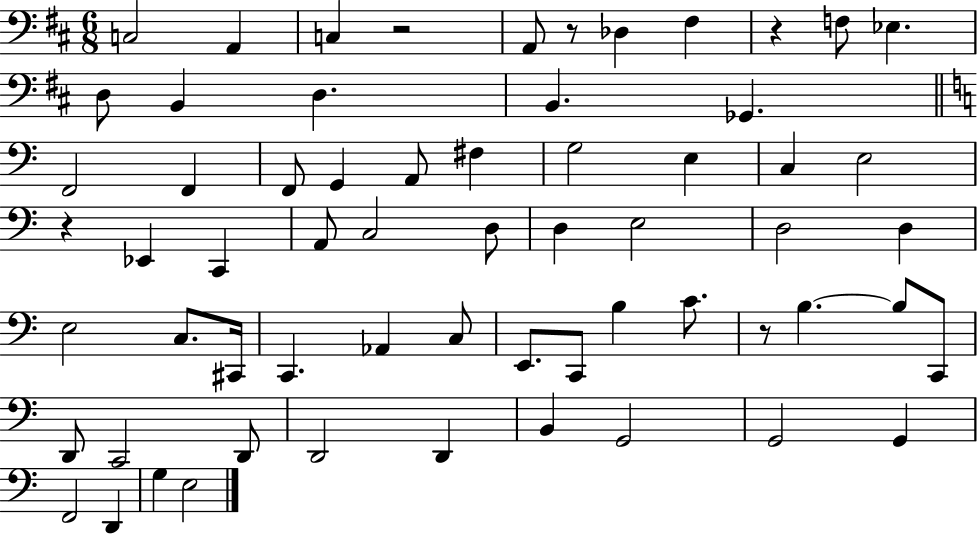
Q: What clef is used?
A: bass